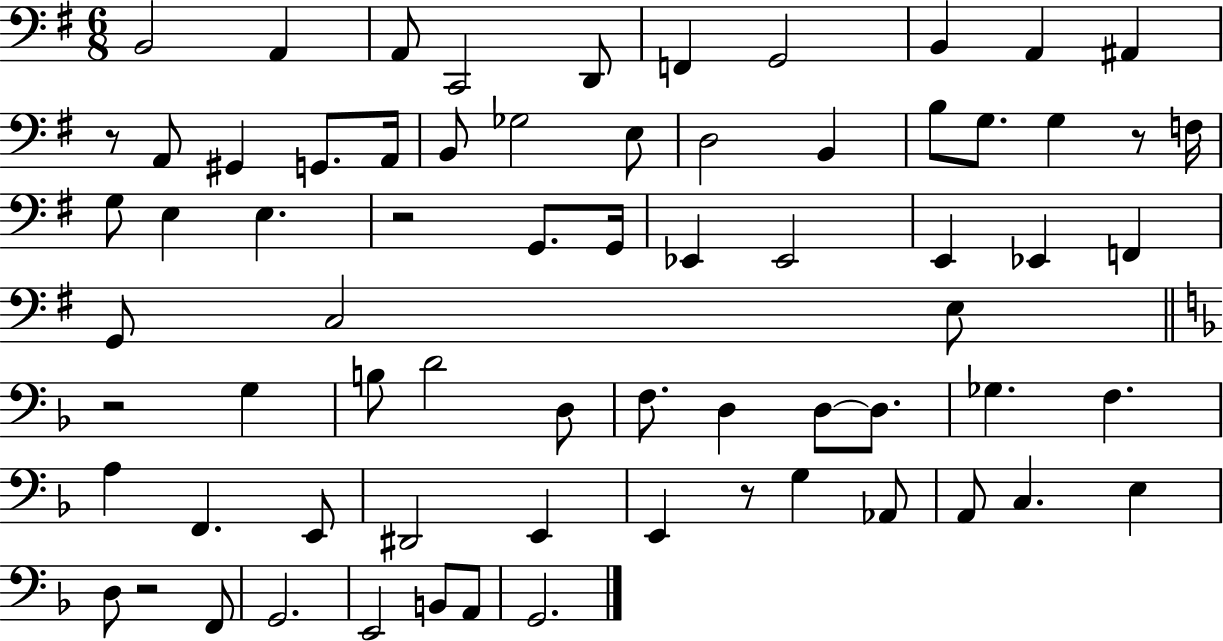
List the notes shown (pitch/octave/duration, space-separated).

B2/h A2/q A2/e C2/h D2/e F2/q G2/h B2/q A2/q A#2/q R/e A2/e G#2/q G2/e. A2/s B2/e Gb3/h E3/e D3/h B2/q B3/e G3/e. G3/q R/e F3/s G3/e E3/q E3/q. R/h G2/e. G2/s Eb2/q Eb2/h E2/q Eb2/q F2/q G2/e C3/h E3/e R/h G3/q B3/e D4/h D3/e F3/e. D3/q D3/e D3/e. Gb3/q. F3/q. A3/q F2/q. E2/e D#2/h E2/q E2/q R/e G3/q Ab2/e A2/e C3/q. E3/q D3/e R/h F2/e G2/h. E2/h B2/e A2/e G2/h.